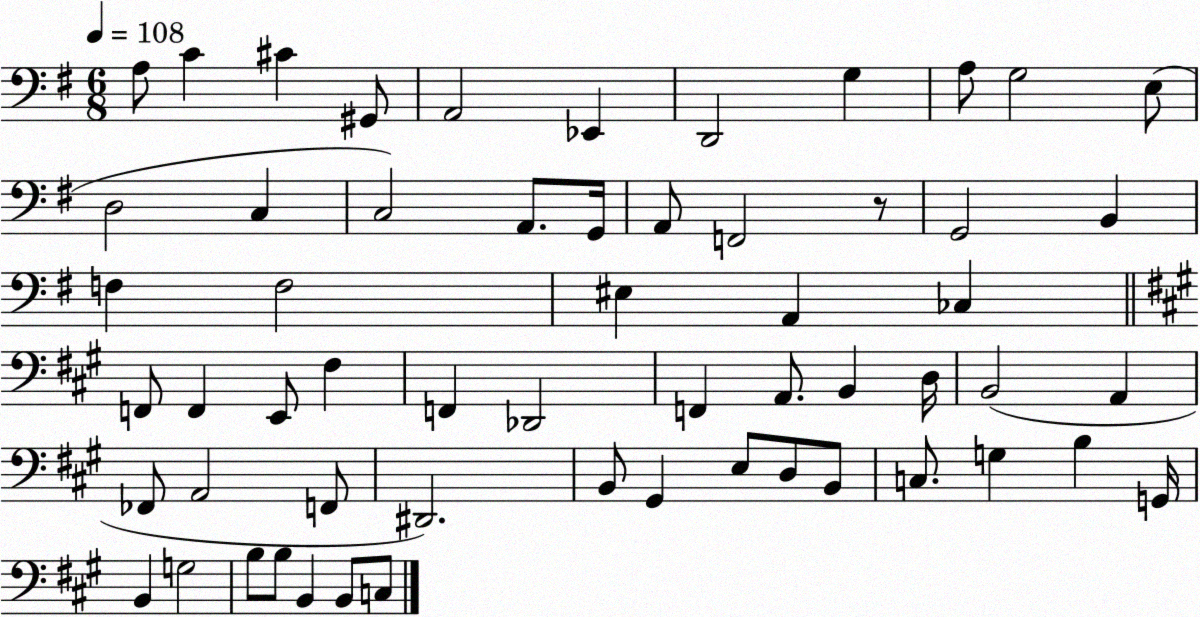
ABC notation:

X:1
T:
M:6/8
L:1/8
Q:1/4=108
K:G clef=bass
A, C2 ^C2 ^G,, | A,,4 _E,,2 | D,,4 G,2 | A, G,4 (E, |
D,4 C,2 | C,4) A,,3/2 G,,/2 | A,, =F,,4 z | G,,4 B,,2 |
=F,2 =F,4 | ^E,2 A,,2 _C,2 ||
K:A clef=bass
=F,, =F,,2 E,, ^F,2 | =F,,2 _D,,4 | =F,,2 A,,3/2 B,,2 D,/2 | (B,,4 A,,2 |
_F,, A,,4 =F,, | ^D,,6) | B,, G,,2 E, D, B,, | =C,3/2 =G,2 B,2 =G,,/2 |
B,,2 =G,4 | B, B, B,,2 B,, =C, |]